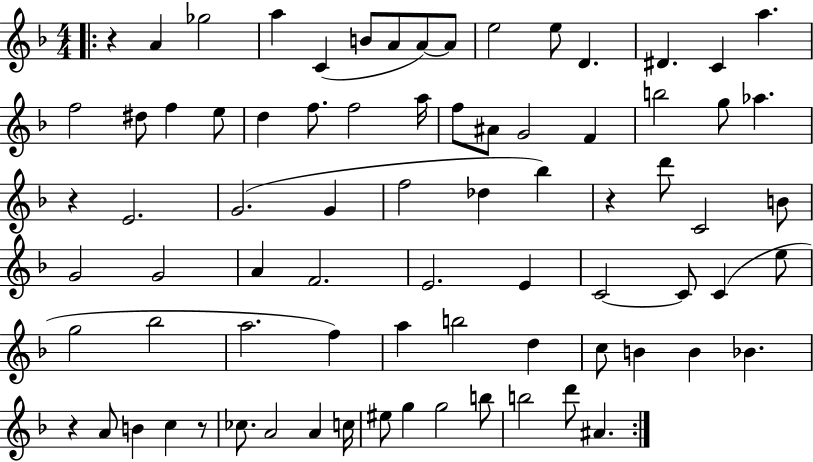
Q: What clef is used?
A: treble